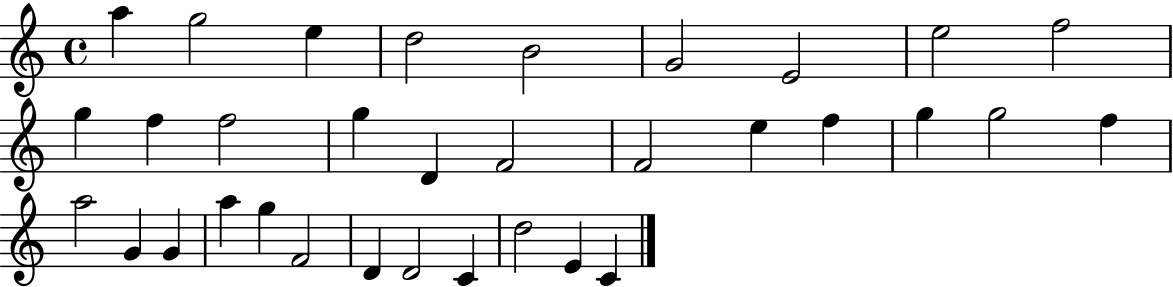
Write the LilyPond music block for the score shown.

{
  \clef treble
  \time 4/4
  \defaultTimeSignature
  \key c \major
  a''4 g''2 e''4 | d''2 b'2 | g'2 e'2 | e''2 f''2 | \break g''4 f''4 f''2 | g''4 d'4 f'2 | f'2 e''4 f''4 | g''4 g''2 f''4 | \break a''2 g'4 g'4 | a''4 g''4 f'2 | d'4 d'2 c'4 | d''2 e'4 c'4 | \break \bar "|."
}